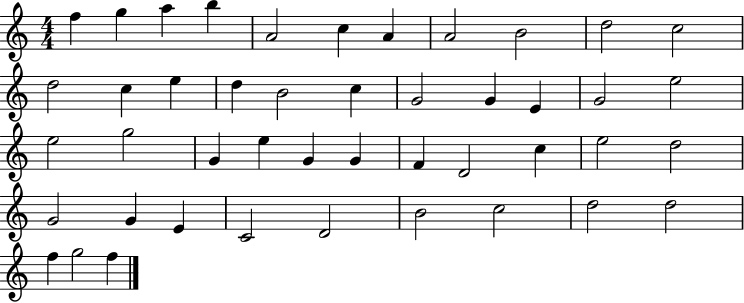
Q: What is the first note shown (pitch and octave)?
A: F5